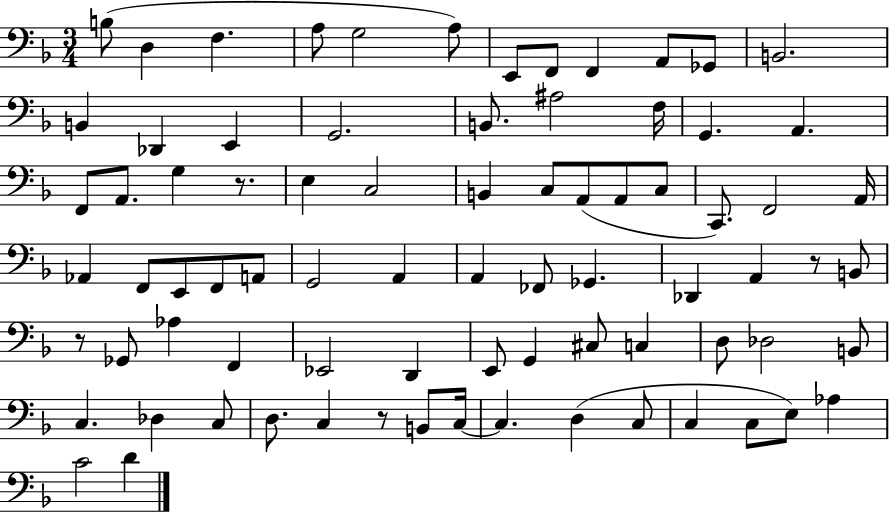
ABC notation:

X:1
T:
M:3/4
L:1/8
K:F clef=bass
(=B, D,2 F,3 | A, G,4 A,) | E,, F,, F,,2 A,, _G,, | =B,,6 |
=B,,2 _D,,2 E,,2 | G,,6 | =B,,3/2 ^A,4 F,/2 | G,,3 A,,3 |
F,, A,,3/2 G,2 z3/2 | E,2 C,4 | =B,,2 C, (A,, A,, C, | C,,3/2) F,,4 A,,/2 |
_A,,2 F,, E,, F,, =A,, | G,,4 A,,2 | A,,2 _F,, _G,,3 | _D,,2 A,,2 z =B,, |
z _G,, _A,2 F,,2 | _E,,4 D,,2 | E,, G,,2 ^C, =C,2 | D, _D,4 =B,, |
C,3 _D,2 C, | D,3/2 C,2 z =B,, C,/2- | C,3 (D,2 C, | C,2 C, E,) _A,2 |
C4 D2 |]